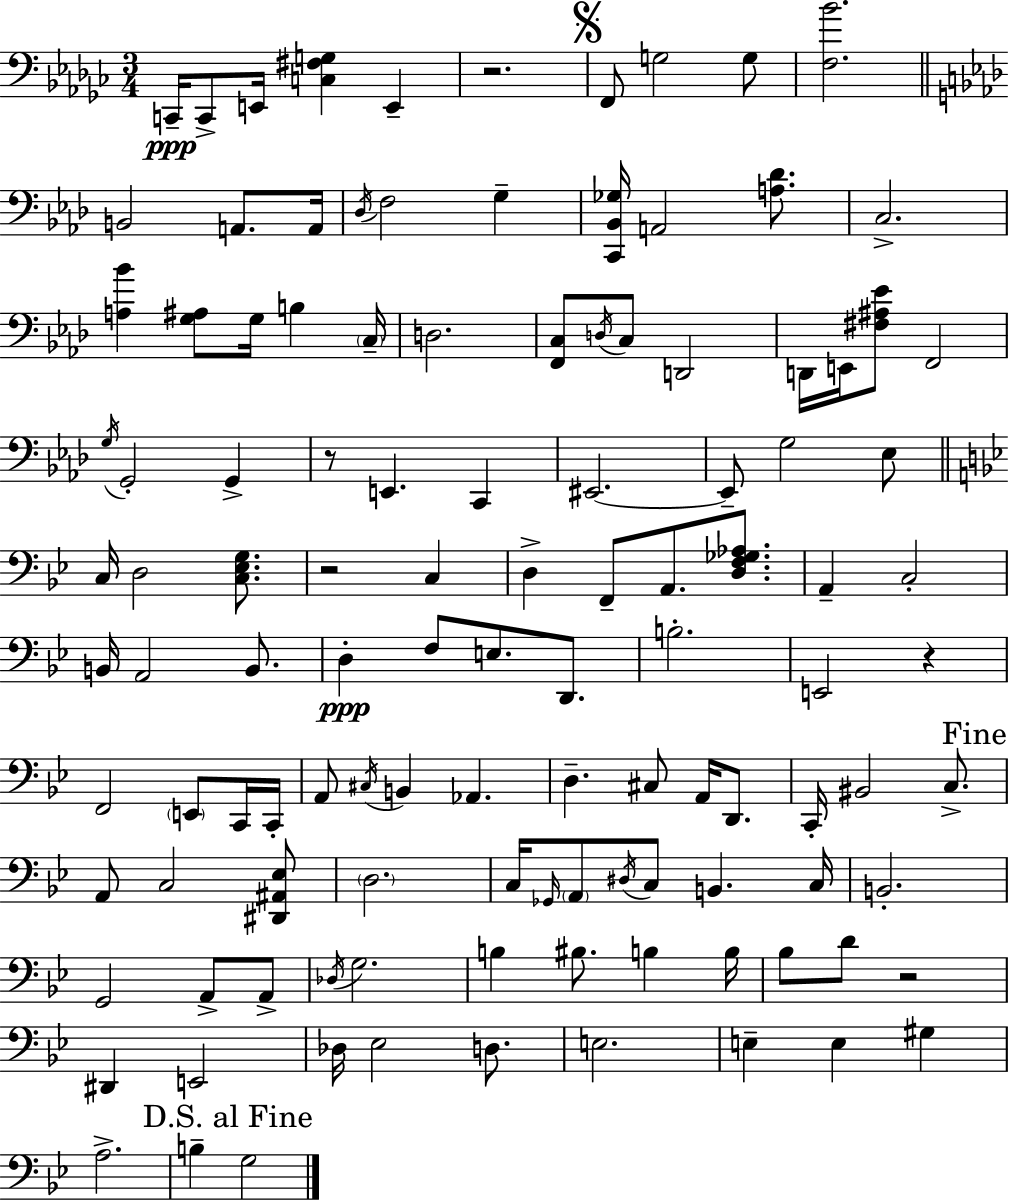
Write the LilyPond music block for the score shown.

{
  \clef bass
  \numericTimeSignature
  \time 3/4
  \key ees \minor
  c,16--\ppp c,8-> e,16 <c fis g>4 e,4-- | r2. | \mark \markup { \musicglyph "scripts.segno" } f,8 g2 g8 | <f bes'>2. | \break \bar "||" \break \key f \minor b,2 a,8. a,16 | \acciaccatura { des16 } f2 g4-- | <c, bes, ges>16 a,2 <a des'>8. | c2.-> | \break <a bes'>4 <g ais>8 g16 b4 \parenthesize c16-- | d2. | <f, c>8 \acciaccatura { d16 } c8 d,2 | d,16 e,16 <fis ais ees'>8 f,2 | \break \acciaccatura { g16 } g,2-. g,4-> | r8 e,4. c,4 | eis,2.~ | eis,8-- g2 ees8 | \break \bar "||" \break \key bes \major c16 d2 <c ees g>8. | r2 c4 | d4-> f,8-- a,8. <d f ges aes>8. | a,4-- c2-. | \break b,16 a,2 b,8. | d4-.\ppp f8 e8. d,8. | b2.-. | e,2 r4 | \break f,2 \parenthesize e,8 c,16 c,16-. | a,8 \acciaccatura { cis16 } b,4 aes,4. | d4.-- cis8 a,16 d,8. | c,16-. bis,2 c8.-> | \break \once \override Score.RehearsalMark.break-visibility = #begin-of-line-invisible \once \override Score.RehearsalMark.self-alignment-X = #RIGHT \mark "Fine" a,8 c2 <dis, ais, ees>8 | \parenthesize d2. | c16 \grace { ges,16 } \parenthesize a,8 \acciaccatura { dis16 } c8 b,4. c16 | b,2.-. | \break g,2 a,8-> a,8-> | \acciaccatura { des16 } g2. | b4 bis8. b4 b16 | bes8 d'8 r2 | \break dis,4 e,2 | des16 ees2 d8. | e2. | e4-- e4 gis4 | \break a2.-> | b4-- g2 | \once \override Score.RehearsalMark.break-visibility = #begin-of-line-invisible \once \override Score.RehearsalMark.self-alignment-X = #RIGHT \mark "D.S. al Fine" \bar "|."
}